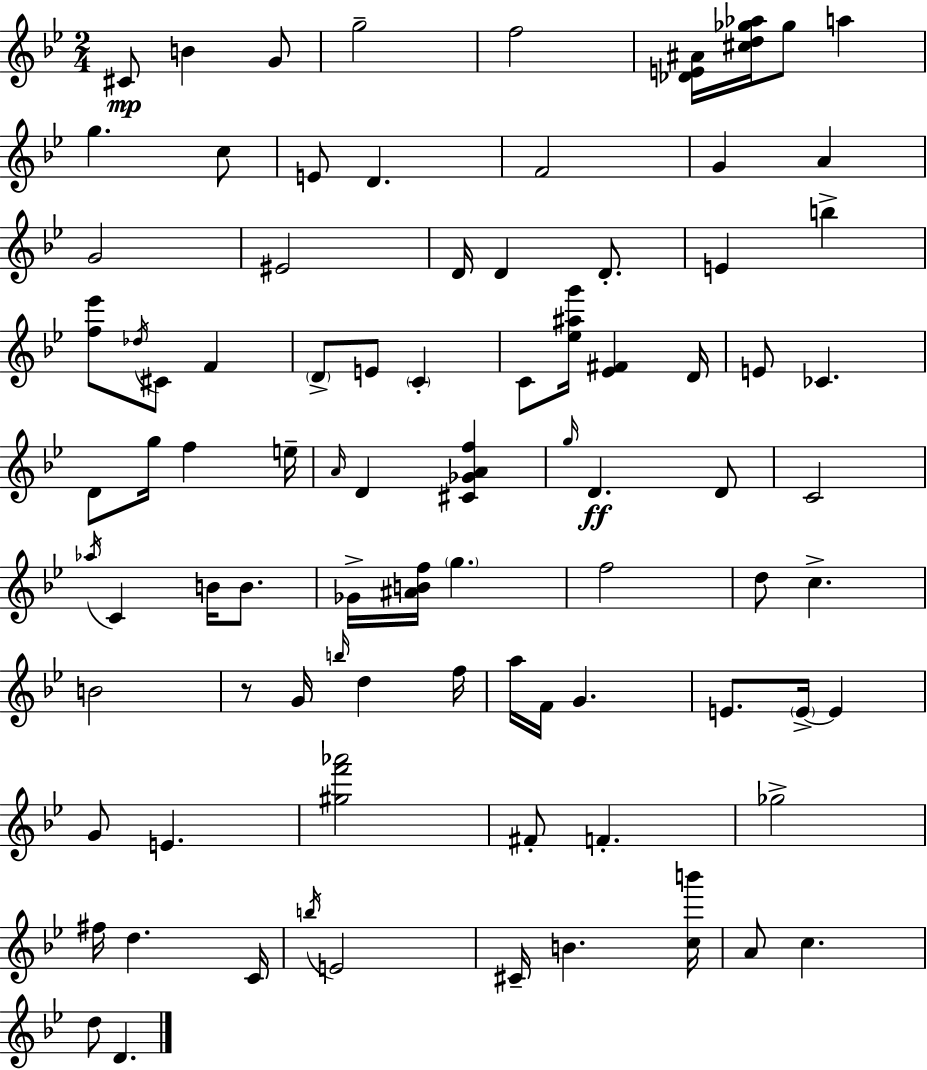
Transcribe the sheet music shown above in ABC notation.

X:1
T:
M:2/4
L:1/8
K:Bb
!mp!^C =B2 G | !tenuto!g4 | f4 | [_D=E^A]/2 [^c=d_g_a]/2 _g =a2 |
g3 c | =E D3 | F4 | G2 A2 |
G4 | ^E4 | D/2 D2 .D3/2 | =E2 !accent!=b2 |
[fe'] {/_d/2} ^C F2 | !accent!D =E .C2 | C [e^ag']/2 [E^F]2 D/2 | =E _C3 |
D g/2 f2 !tenuto!=e/2 | {A/2} D2 [^C_GAf]2 | {g/2} !ff!D3 D | C4 |
{/_a/2} C2 =B/2 =B3/2 | !accent!_G/2 [^A=Bf]/2 =g3 | f4 | d !accent!c3 |
=B4 | z G/2 {=b/2} d2 f/2 | a/2 F/2 G3 | =E3/2 !accent!=E/2- =E2 |
G =E3 | [^gf'_a']4 | .^F .=F3 | !accent!_g4 |
^f/2 d3 C/2 | {/=b/2} =E4 | !tenuto!^C/2 =B3 [=c=b']/2 | A c3 |
d D3 |]